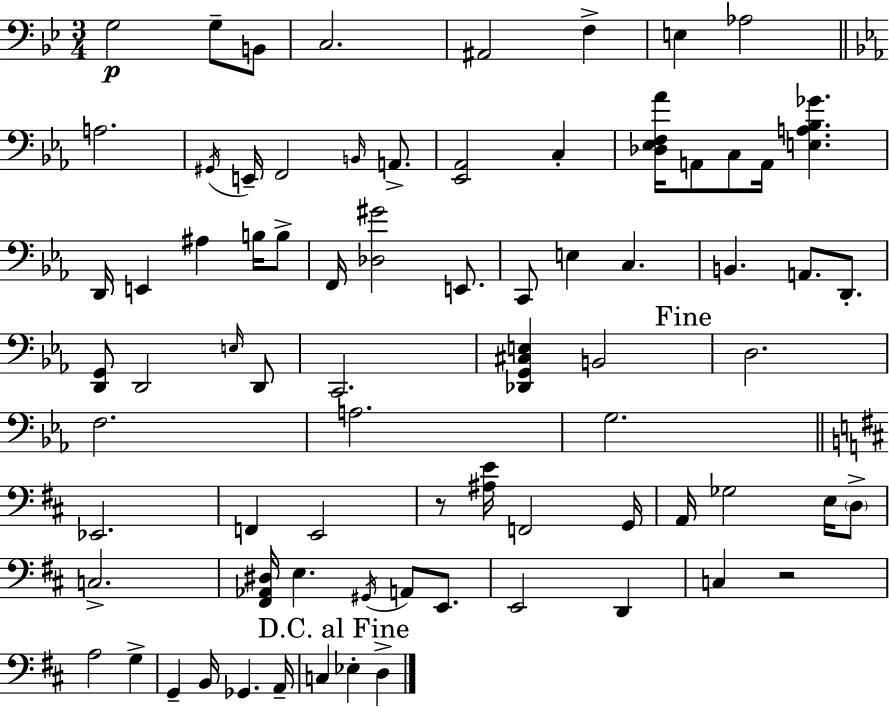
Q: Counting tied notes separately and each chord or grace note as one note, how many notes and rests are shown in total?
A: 76